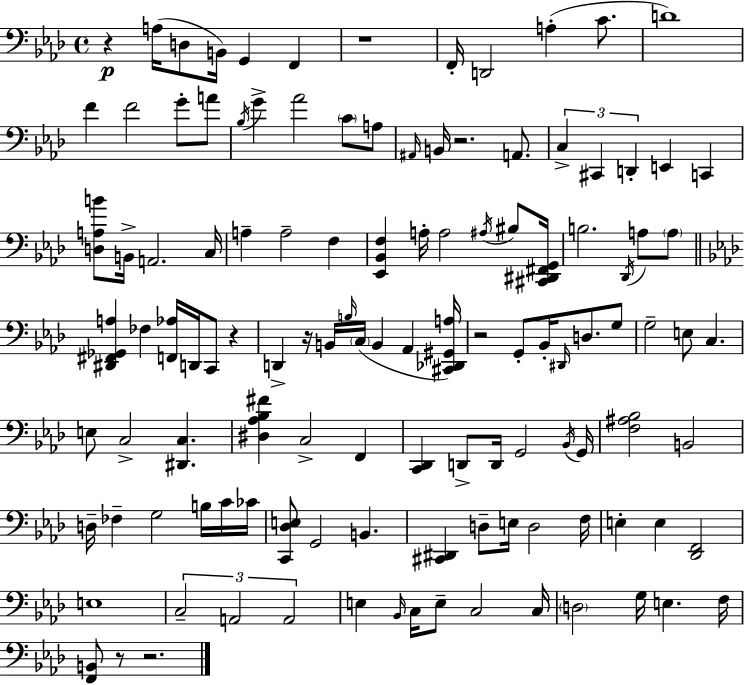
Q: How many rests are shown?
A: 8